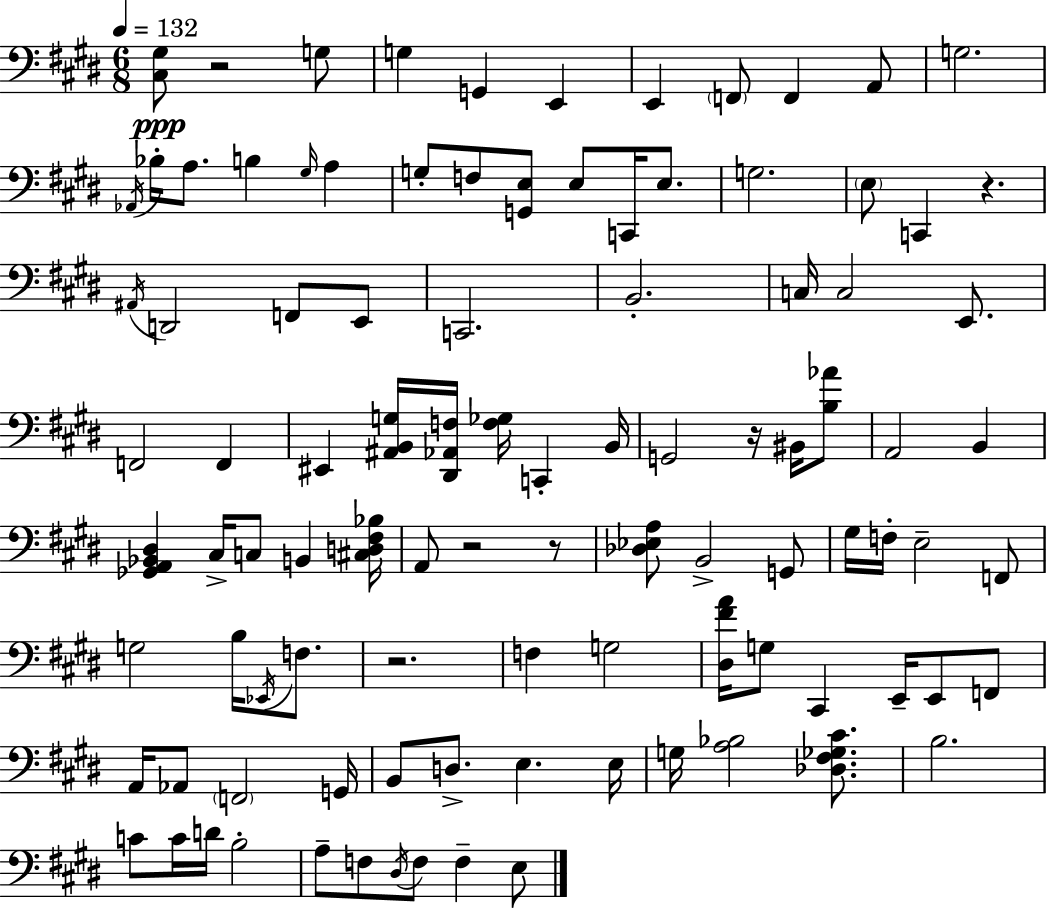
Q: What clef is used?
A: bass